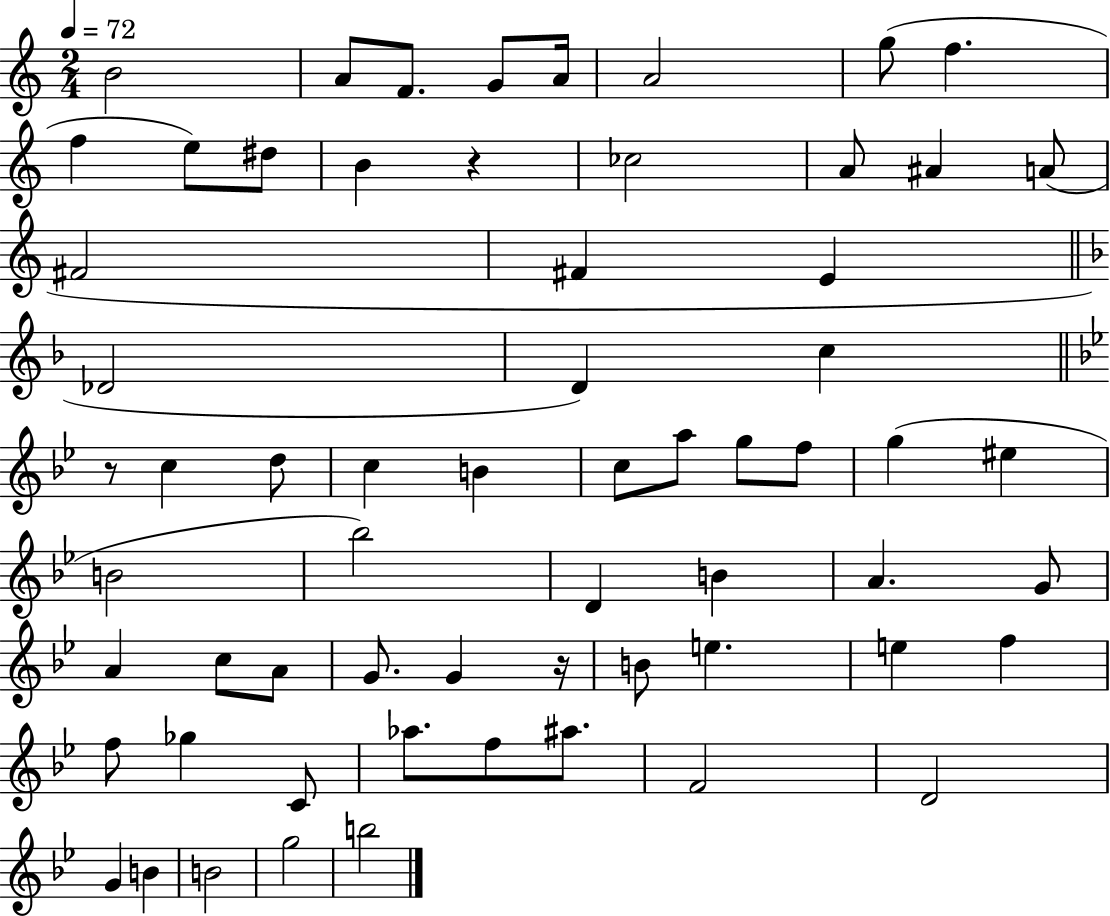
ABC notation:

X:1
T:
M:2/4
L:1/8
Q:1/4=72
K:C
B4 | A F3/2 G A/2 | A4 | (g f3 |
f2 e) ^d | B2 z2 | _c4 | A ^A2 (=A |
^F4 | ^F2 E2 ||
K:F
_D4 | D2) c2 ||
K:Bb
z c2 d | c2 =B2 | c a g f | (g2 ^e2 |
=B4 | b4) | D2 =B2 | A3 G |
A2 c A | G3/2 G2 z/2 | =B =e3 | =e2 f2 |
f _g2 C | _a3/2 f ^a3/2 | F4 | D4 |
G2 =B2 | =B4 | g4 | =b4 |]